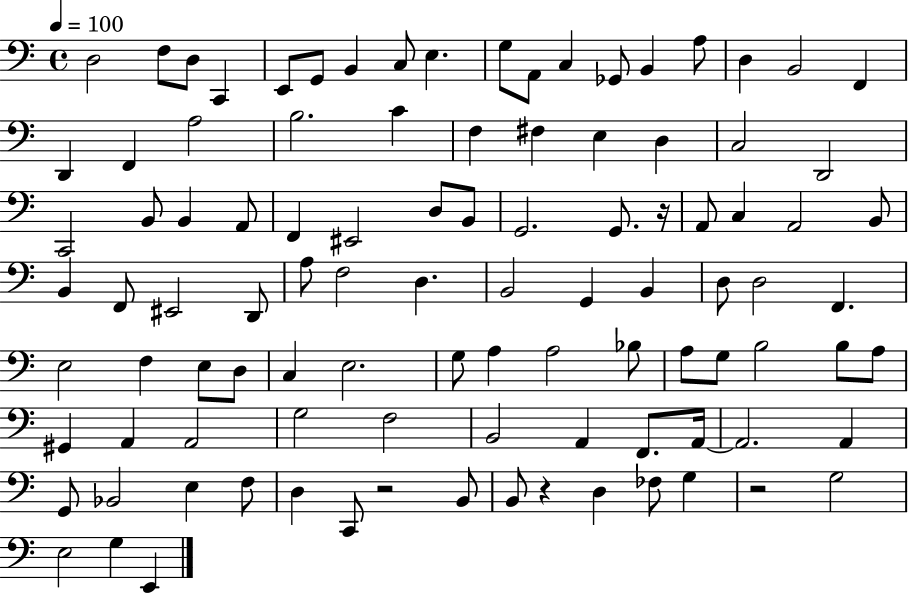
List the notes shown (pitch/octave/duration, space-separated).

D3/h F3/e D3/e C2/q E2/e G2/e B2/q C3/e E3/q. G3/e A2/e C3/q Gb2/e B2/q A3/e D3/q B2/h F2/q D2/q F2/q A3/h B3/h. C4/q F3/q F#3/q E3/q D3/q C3/h D2/h C2/h B2/e B2/q A2/e F2/q E#2/h D3/e B2/e G2/h. G2/e. R/s A2/e C3/q A2/h B2/e B2/q F2/e E#2/h D2/e A3/e F3/h D3/q. B2/h G2/q B2/q D3/e D3/h F2/q. E3/h F3/q E3/e D3/e C3/q E3/h. G3/e A3/q A3/h Bb3/e A3/e G3/e B3/h B3/e A3/e G#2/q A2/q A2/h G3/h F3/h B2/h A2/q F2/e. A2/s A2/h. A2/q G2/e Bb2/h E3/q F3/e D3/q C2/e R/h B2/e B2/e R/q D3/q Fb3/e G3/q R/h G3/h E3/h G3/q E2/q